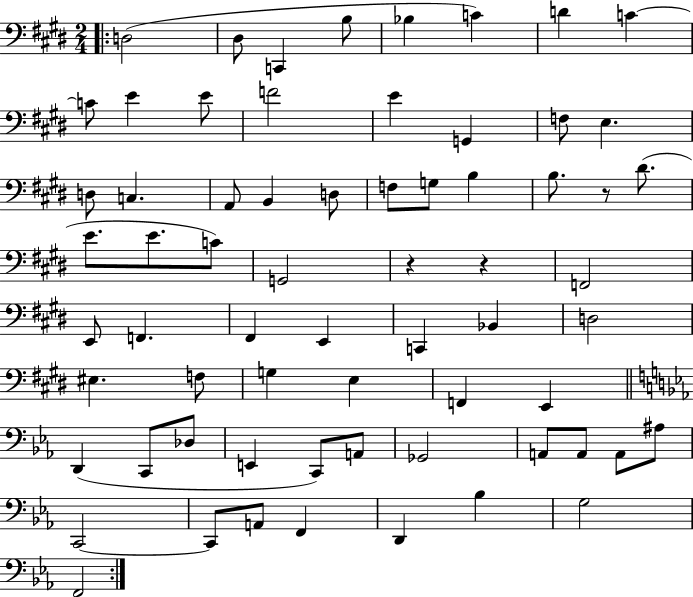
{
  \clef bass
  \numericTimeSignature
  \time 2/4
  \key e \major
  \repeat volta 2 { \bar ".|:" d2( | dis8 c,4 b8 | bes4 c'4) | d'4 c'4~ | \break c'8 e'4 e'8 | f'2 | e'4 g,4 | f8 e4. | \break d8 c4. | a,8 b,4 d8 | f8 g8 b4 | b8. r8 dis'8.( | \break e'8. e'8. c'8) | g,2 | r4 r4 | f,2 | \break e,8 f,4. | fis,4 e,4 | c,4 bes,4 | d2 | \break eis4. f8 | g4 e4 | f,4 e,4 | \bar "||" \break \key c \minor d,4( c,8 des8 | e,4 c,8) a,8 | ges,2 | a,8 a,8 a,8 ais8 | \break c,2~ | c,8 a,8 f,4 | d,4 bes4 | g2 | \break f,2 | }
}